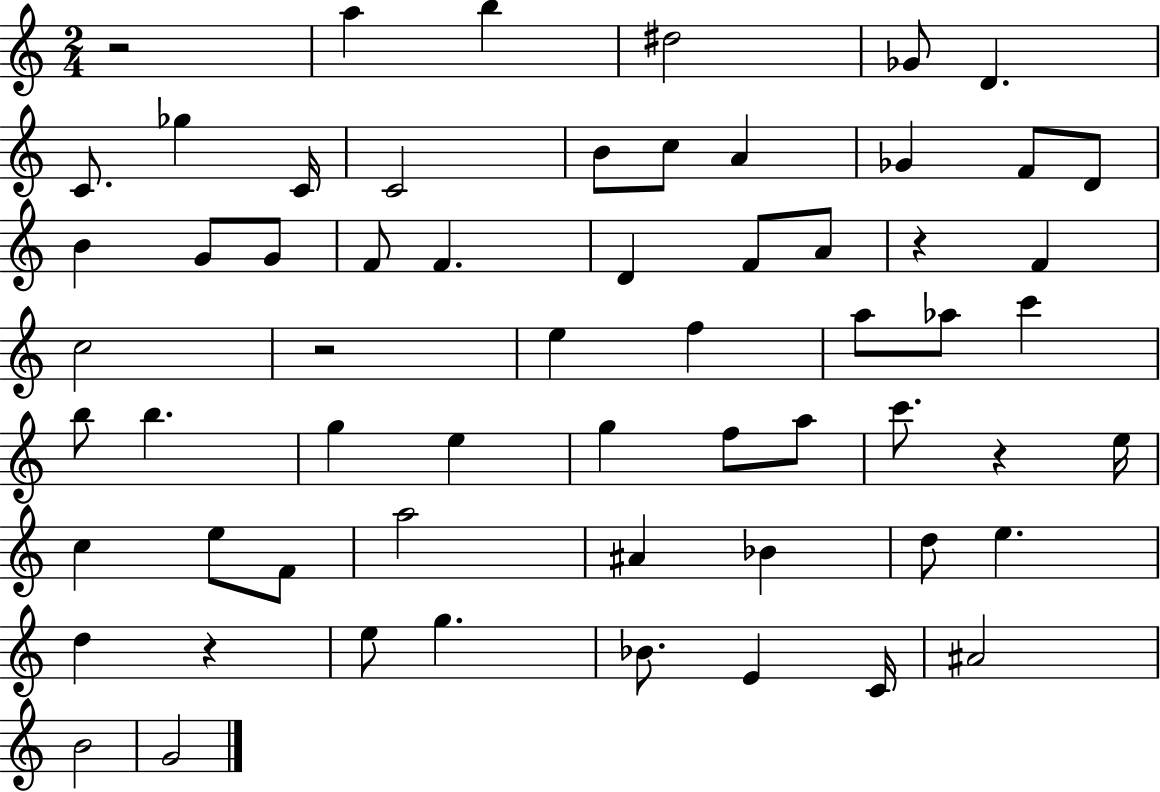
{
  \clef treble
  \numericTimeSignature
  \time 2/4
  \key c \major
  r2 | a''4 b''4 | dis''2 | ges'8 d'4. | \break c'8. ges''4 c'16 | c'2 | b'8 c''8 a'4 | ges'4 f'8 d'8 | \break b'4 g'8 g'8 | f'8 f'4. | d'4 f'8 a'8 | r4 f'4 | \break c''2 | r2 | e''4 f''4 | a''8 aes''8 c'''4 | \break b''8 b''4. | g''4 e''4 | g''4 f''8 a''8 | c'''8. r4 e''16 | \break c''4 e''8 f'8 | a''2 | ais'4 bes'4 | d''8 e''4. | \break d''4 r4 | e''8 g''4. | bes'8. e'4 c'16 | ais'2 | \break b'2 | g'2 | \bar "|."
}